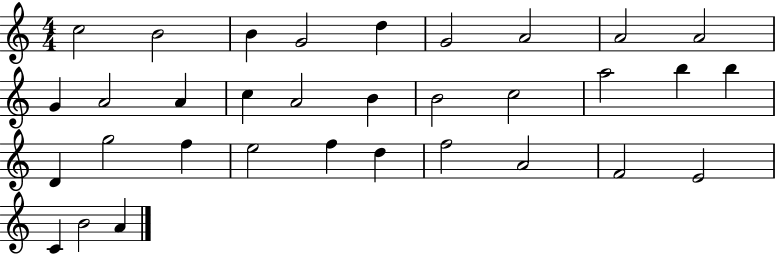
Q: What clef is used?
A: treble